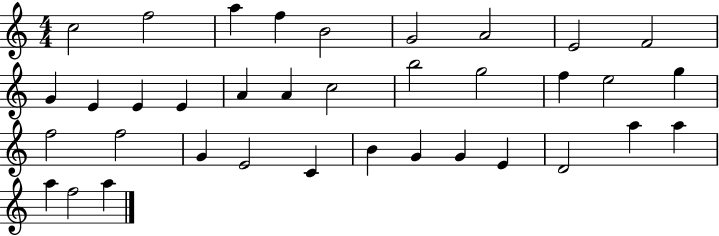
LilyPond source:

{
  \clef treble
  \numericTimeSignature
  \time 4/4
  \key c \major
  c''2 f''2 | a''4 f''4 b'2 | g'2 a'2 | e'2 f'2 | \break g'4 e'4 e'4 e'4 | a'4 a'4 c''2 | b''2 g''2 | f''4 e''2 g''4 | \break f''2 f''2 | g'4 e'2 c'4 | b'4 g'4 g'4 e'4 | d'2 a''4 a''4 | \break a''4 f''2 a''4 | \bar "|."
}